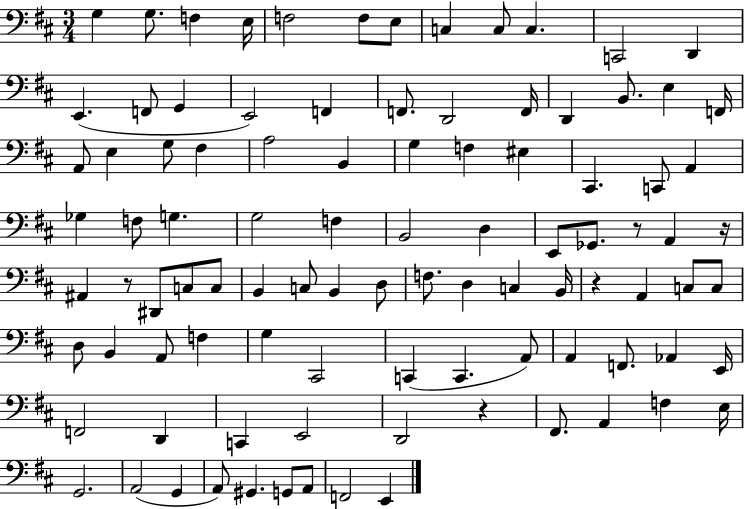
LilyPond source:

{
  \clef bass
  \numericTimeSignature
  \time 3/4
  \key d \major
  g4 g8. f4 e16 | f2 f8 e8 | c4 c8 c4. | c,2 d,4 | \break e,4.( f,8 g,4 | e,2) f,4 | f,8. d,2 f,16 | d,4 b,8. e4 f,16 | \break a,8 e4 g8 fis4 | a2 b,4 | g4 f4 eis4 | cis,4. c,8 a,4 | \break ges4 f8 g4. | g2 f4 | b,2 d4 | e,8 ges,8. r8 a,4 r16 | \break ais,4 r8 dis,8 c8 c8 | b,4 c8 b,4 d8 | f8. d4 c4 b,16 | r4 a,4 c8 c8 | \break d8 b,4 a,8 f4 | g4 cis,2 | c,4( c,4. a,8) | a,4 f,8. aes,4 e,16 | \break f,2 d,4 | c,4 e,2 | d,2 r4 | fis,8. a,4 f4 e16 | \break g,2. | a,2( g,4 | a,8) gis,4. g,8 a,8 | f,2 e,4 | \break \bar "|."
}